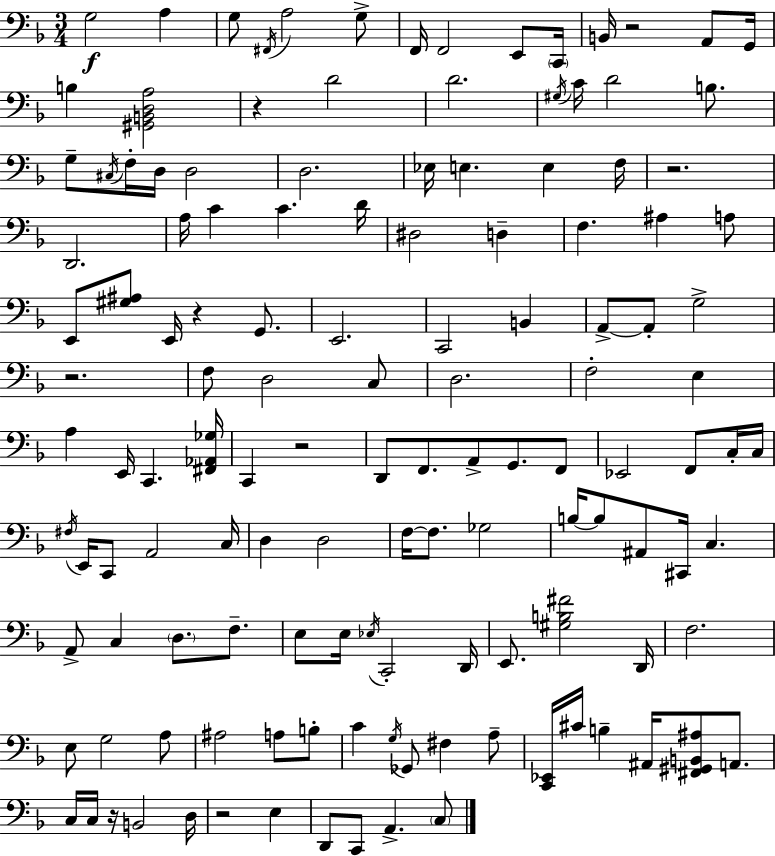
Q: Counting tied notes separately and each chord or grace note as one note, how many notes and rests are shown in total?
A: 133